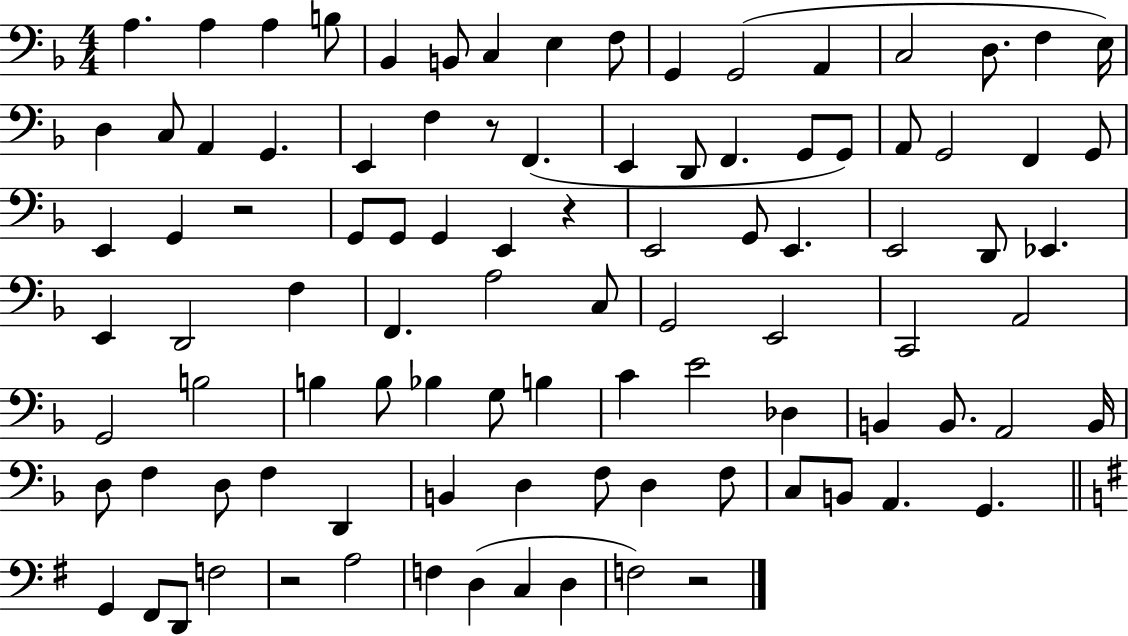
{
  \clef bass
  \numericTimeSignature
  \time 4/4
  \key f \major
  a4. a4 a4 b8 | bes,4 b,8 c4 e4 f8 | g,4 g,2( a,4 | c2 d8. f4 e16) | \break d4 c8 a,4 g,4. | e,4 f4 r8 f,4.( | e,4 d,8 f,4. g,8 g,8) | a,8 g,2 f,4 g,8 | \break e,4 g,4 r2 | g,8 g,8 g,4 e,4 r4 | e,2 g,8 e,4. | e,2 d,8 ees,4. | \break e,4 d,2 f4 | f,4. a2 c8 | g,2 e,2 | c,2 a,2 | \break g,2 b2 | b4 b8 bes4 g8 b4 | c'4 e'2 des4 | b,4 b,8. a,2 b,16 | \break d8 f4 d8 f4 d,4 | b,4 d4 f8 d4 f8 | c8 b,8 a,4. g,4. | \bar "||" \break \key e \minor g,4 fis,8 d,8 f2 | r2 a2 | f4 d4( c4 d4 | f2) r2 | \break \bar "|."
}